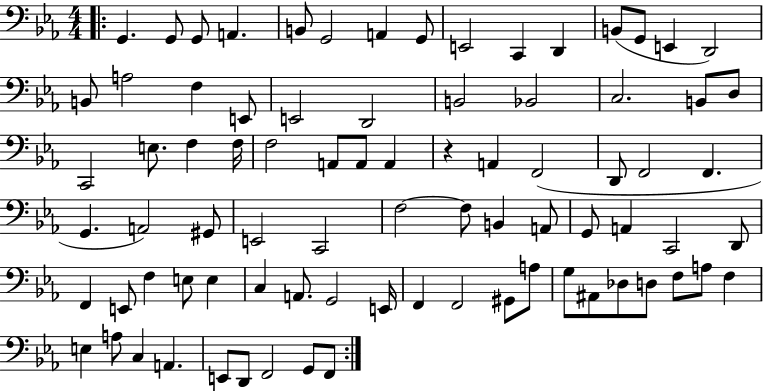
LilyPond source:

{
  \clef bass
  \numericTimeSignature
  \time 4/4
  \key ees \major
  \repeat volta 2 { \bar ".|:" g,4. g,8 g,8 a,4. | b,8 g,2 a,4 g,8 | e,2 c,4 d,4 | b,8( g,8 e,4 d,2) | \break b,8 a2 f4 e,8 | e,2 d,2 | b,2 bes,2 | c2. b,8 d8 | \break c,2 e8. f4 f16 | f2 a,8 a,8 a,4 | r4 a,4 f,2( | d,8 f,2 f,4. | \break g,4. a,2) gis,8 | e,2 c,2 | f2~ f8 b,4 a,8 | g,8 a,4 c,2 d,8 | \break f,4 e,8 f4 e8 e4 | c4 a,8. g,2 e,16 | f,4 f,2 gis,8 a8 | g8 ais,8 des8 d8 f8 a8 f4 | \break e4 a8 c4 a,4. | e,8 d,8 f,2 g,8 f,8 | }
}